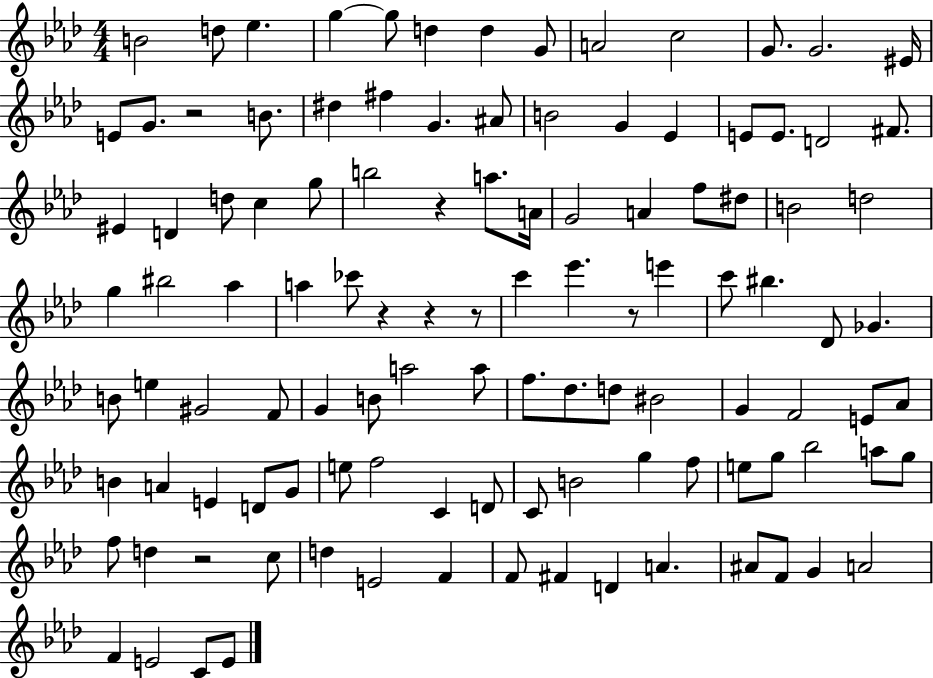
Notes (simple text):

B4/h D5/e Eb5/q. G5/q G5/e D5/q D5/q G4/e A4/h C5/h G4/e. G4/h. E#4/s E4/e G4/e. R/h B4/e. D#5/q F#5/q G4/q. A#4/e B4/h G4/q Eb4/q E4/e E4/e. D4/h F#4/e. E#4/q D4/q D5/e C5/q G5/e B5/h R/q A5/e. A4/s G4/h A4/q F5/e D#5/e B4/h D5/h G5/q B#5/h Ab5/q A5/q Cb6/e R/q R/q R/e C6/q Eb6/q. R/e E6/q C6/e B#5/q. Db4/e Gb4/q. B4/e E5/q G#4/h F4/e G4/q B4/e A5/h A5/e F5/e. Db5/e. D5/e B#4/h G4/q F4/h E4/e Ab4/e B4/q A4/q E4/q D4/e G4/e E5/e F5/h C4/q D4/e C4/e B4/h G5/q F5/e E5/e G5/e Bb5/h A5/e G5/e F5/e D5/q R/h C5/e D5/q E4/h F4/q F4/e F#4/q D4/q A4/q. A#4/e F4/e G4/q A4/h F4/q E4/h C4/e E4/e